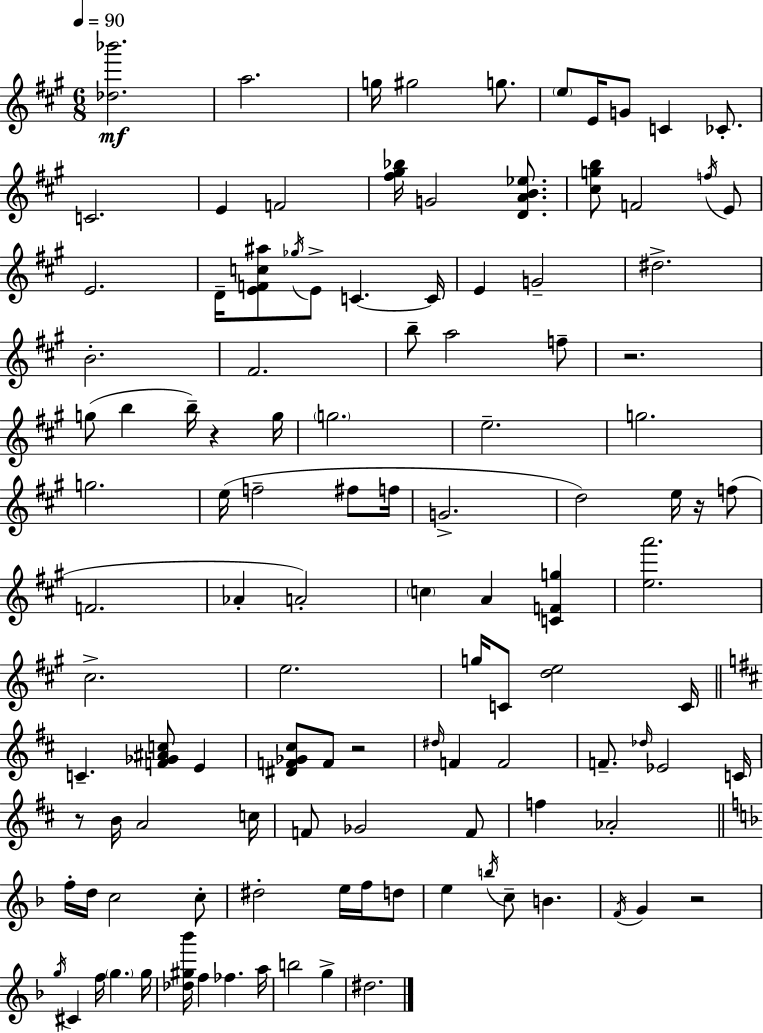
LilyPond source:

{
  \clef treble
  \numericTimeSignature
  \time 6/8
  \key a \major
  \tempo 4 = 90
  <des'' bes'''>2.\mf | a''2. | g''16 gis''2 g''8. | \parenthesize e''8 e'16 g'8 c'4 ces'8.-. | \break c'2. | e'4 f'2 | <fis'' gis'' bes''>16 g'2 <d' a' b' ees''>8. | <cis'' g'' b''>8 f'2 \acciaccatura { f''16 } e'8 | \break e'2. | d'16-- <e' f' c'' ais''>8 \acciaccatura { ges''16 } e'8-> c'4.~ c'16 | e'4 g'2-- | dis''2.-> | \break b'2.-. | fis'2. | b''8-- a''2 f''8-- | r2. | \break g''8( b''4 b''16--) r4 g''16 | \parenthesize g''2. | e''2.-- | g''2. | \break g''2. | e''16( f''2-- fis''8 f''16 | g'2.-> | d''2) e''16 r16 f''8( | \break f'2. | aes'4-. a'2-.) | \parenthesize c''4 a'4 <c' f' g''>4 | <e'' a'''>2. | \break cis''2.-> | e''2. | g''16 c'8 <d'' e''>2 c'16 | \bar "||" \break \key b \minor c'4.-- <f' ges' ais' c''>8 e'4 | <dis' f' ges' cis''>8 f'8 r2 | \grace { dis''16 } f'4 f'2 | f'8.-- \grace { des''16 } ees'2 c'16 | \break r8 b'16 a'2 c''16 | f'8 ges'2 f'8 | f''4 aes'2-. | \bar "||" \break \key f \major f''16-. d''16 c''2 c''8-. | dis''2-. e''16 f''16 d''8 | e''4 \acciaccatura { b''16 } c''8-- b'4. | \acciaccatura { f'16 } g'4 r2 | \break \acciaccatura { g''16 } cis'4 f''16 \parenthesize g''4. g''16 | <des'' gis'' bes'''>16 f''4 fes''4. a''16 | b''2 g''4-> | dis''2. | \break \bar "|."
}